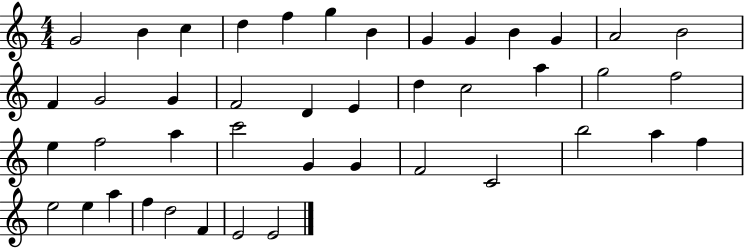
X:1
T:
M:4/4
L:1/8
K:C
G4 B2 c2 | d2 f2 g2 B2 | G2 G2 B2 G2 | A4 B4 |
F2 G4 G2 | F4 D2 E2 | d2 c4 a2 | g4 f4 |
e2 f4 a2 | c'4 G2 G2 | F4 C4 | b4 a2 f2 |
e4 e2 a2 | f2 d4 F2 | E4 E4 |]